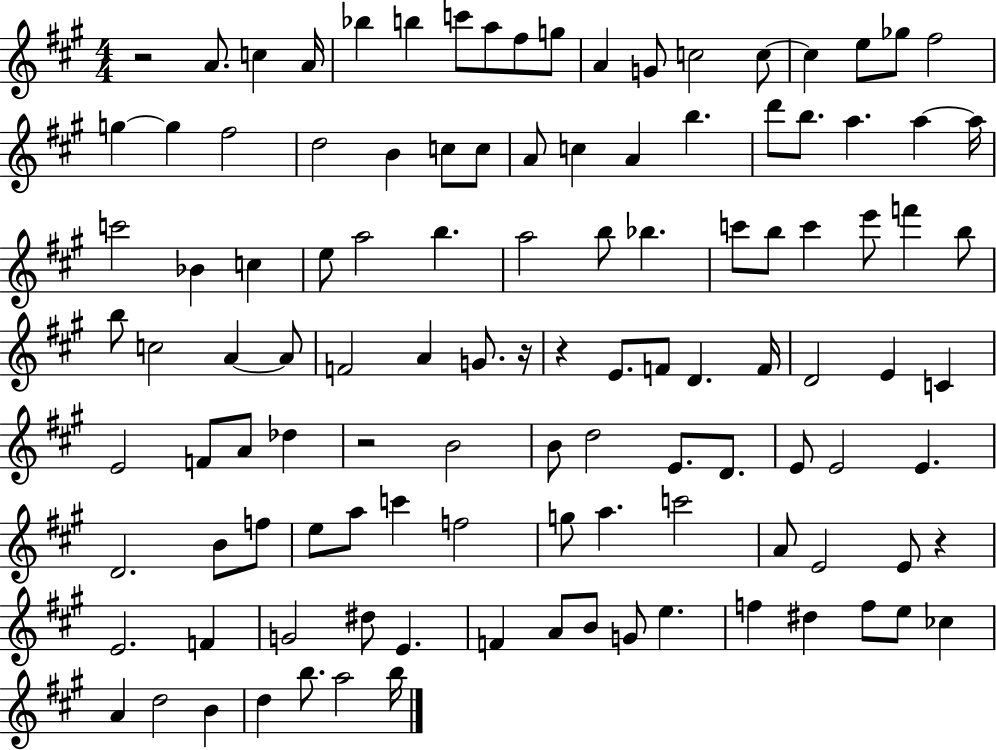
X:1
T:
M:4/4
L:1/8
K:A
z4 A3/2 =c2 A/2 | _b2 =b2 =c' a f =g | A2 =G =c4 =c- | =c2 e _g f4 |
=g2- =g2 f4 | d4 B2 =c =c | A =c2 A2 b3 | d' b3/2 a3 a2- a/2 |
=c'4 _B2 =c2 | e a4 b3 | a4 b _b3 | =c' b =c'2 e' =f'2 b |
b =c4 A2- A | =F4 A2 =G3/2 z/2 | z2 E3/2 =F D3 =F/2 | D4 E2 =C2 |
E4 =F A _d2 | z4 B4 | B d4 E3/2 D3/2 | E E4 E3 |
D6 B =f | e a =c'2 =f4 | =g a3 =c'4 | A E4 E z2 |
E6 =F2 | =G4 ^d E3 | =F2 A B =G e3 | =f2 ^d2 =f e _c2 |
A2 d4 B2 | d2 b3/2 a4 b/2 |]